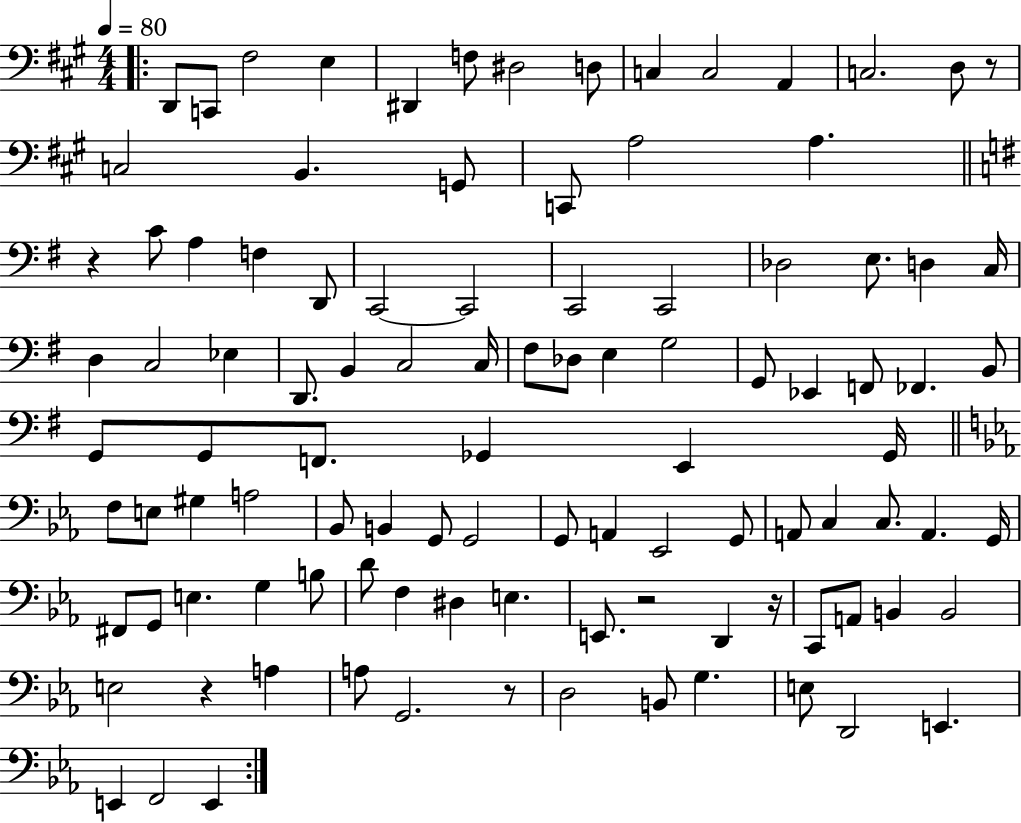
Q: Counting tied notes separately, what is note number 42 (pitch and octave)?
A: G3